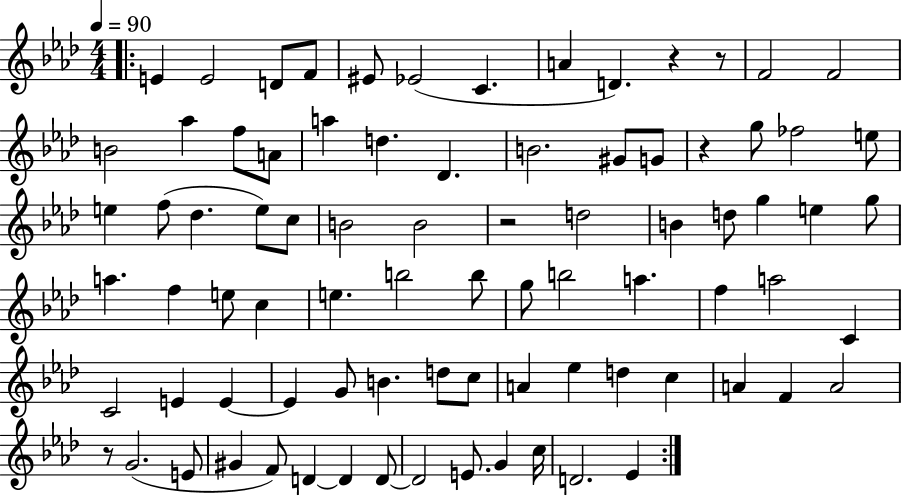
E4/q E4/h D4/e F4/e E#4/e Eb4/h C4/q. A4/q D4/q. R/q R/e F4/h F4/h B4/h Ab5/q F5/e A4/e A5/q D5/q. Db4/q. B4/h. G#4/e G4/e R/q G5/e Fb5/h E5/e E5/q F5/e Db5/q. E5/e C5/e B4/h B4/h R/h D5/h B4/q D5/e G5/q E5/q G5/e A5/q. F5/q E5/e C5/q E5/q. B5/h B5/e G5/e B5/h A5/q. F5/q A5/h C4/q C4/h E4/q E4/q E4/q G4/e B4/q. D5/e C5/e A4/q Eb5/q D5/q C5/q A4/q F4/q A4/h R/e G4/h. E4/e G#4/q F4/e D4/q D4/q D4/e D4/h E4/e. G4/q C5/s D4/h. Eb4/q